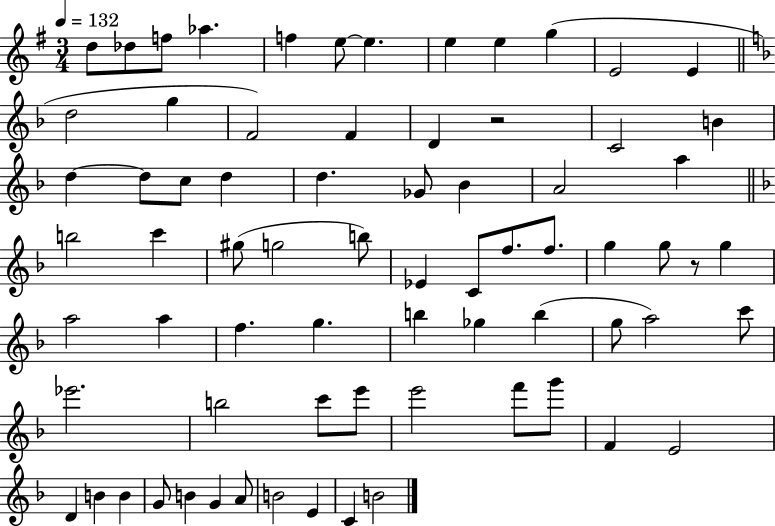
X:1
T:
M:3/4
L:1/8
Q:1/4=132
K:G
d _d =f _a3 | =f2 e- e3 | e2 e2 (g2 | E4 E2 ||
K:F
d4 g2 | F4) F2 | D2 z4 | C4 =B2 |
d2- d c d2 | d3 _G B2 | A4 a2 ||
K:F
=b4 c'2 | (^g =g4 =b) | _E2 C f3/2 f3/2 | g2 g z g2 |
a4 a2 | f3 g3 | =b2 _g2 (=b2 | g a4) c' |
_e'6 | =b4 c' e' | e'4 f' g' | F2 E4 |
D2 =B2 =B2 | G =B2 G2 A | =B4 E2 | C2 =B4 |]